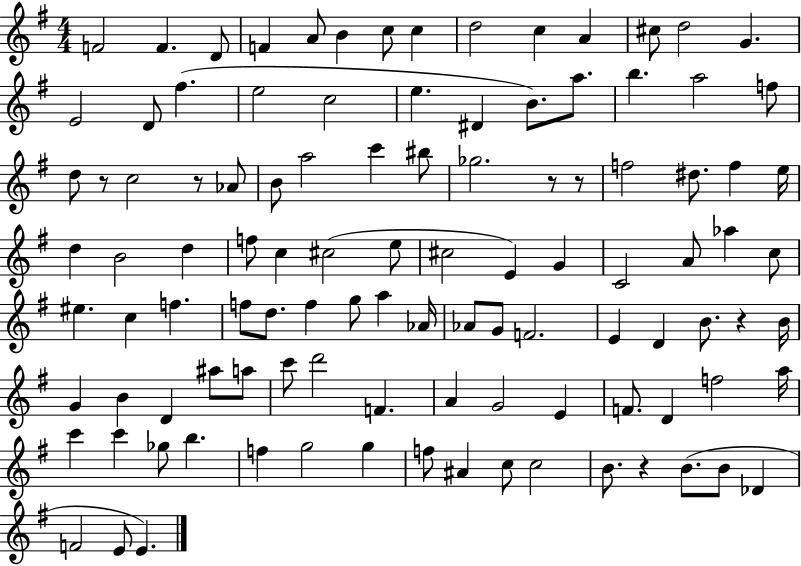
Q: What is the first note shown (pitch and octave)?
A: F4